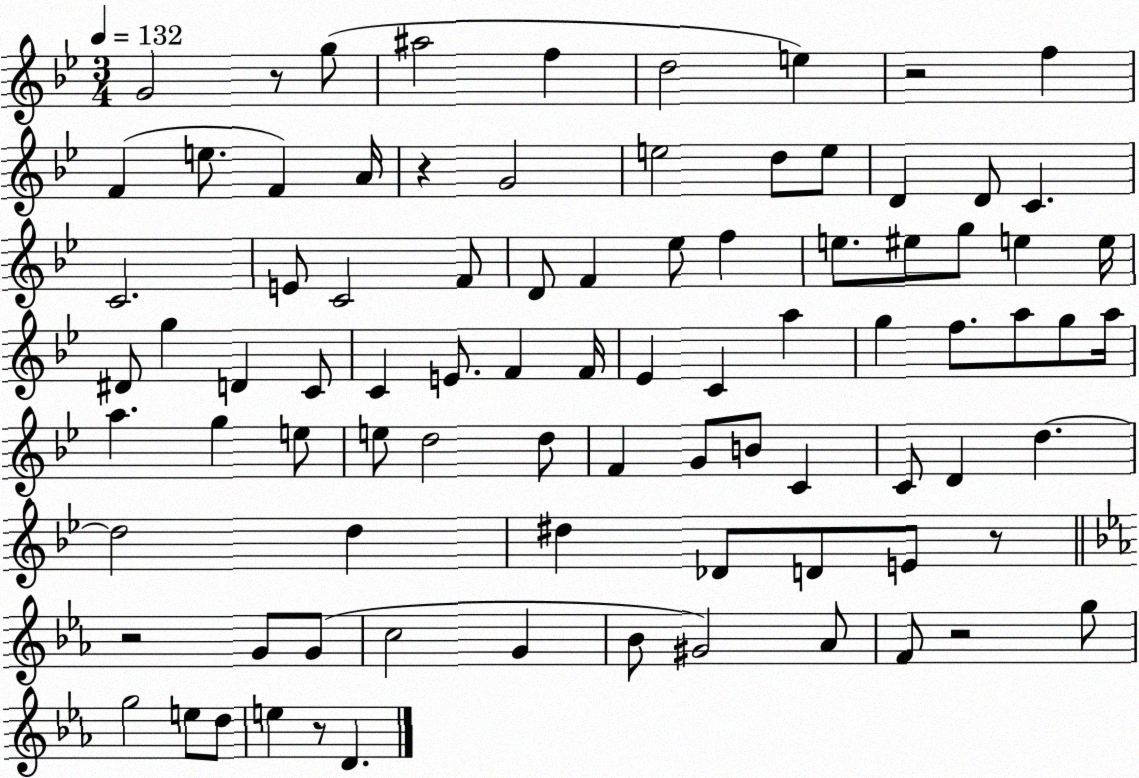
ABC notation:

X:1
T:
M:3/4
L:1/8
Q:1/4=132
K:Bb
G4 z (g | ^a4 f2 | d4 =e2) | z4 f2 |
(F2 =e3/2 F2) A/2 | z2 G4 | =e4 d =e | D2 D C3 |
C6 | =E C4 F | D F2 e f2 | =e3/2 ^e g =e2 =e/2 |
^D g2 =D2 C | C2 =E3/2 F2 F/2 | E2 C2 a2 | g2 f3/2 a g a/2 |
a3 g2 =e | =e d4 d | F2 G =B C2 | C D2 d3- |
d4 d2 | ^d2 _D =D =E z ||
K:Eb
z4 G (G | c4 G2 | B ^G4) A | F z4 g |
g4 =e d | =e2 z D3 |]